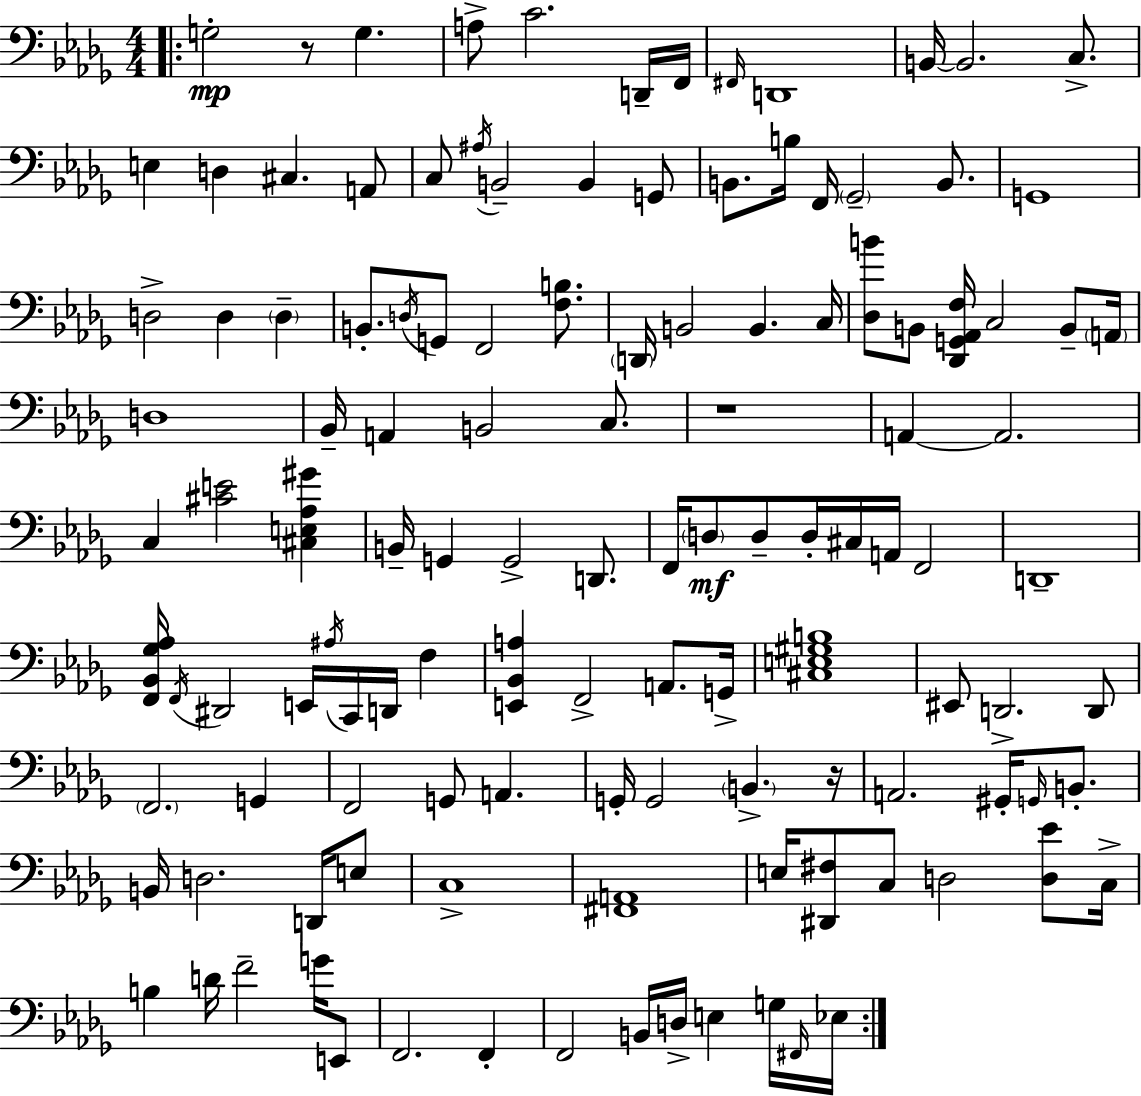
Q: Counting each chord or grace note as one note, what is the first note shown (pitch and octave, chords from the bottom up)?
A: G3